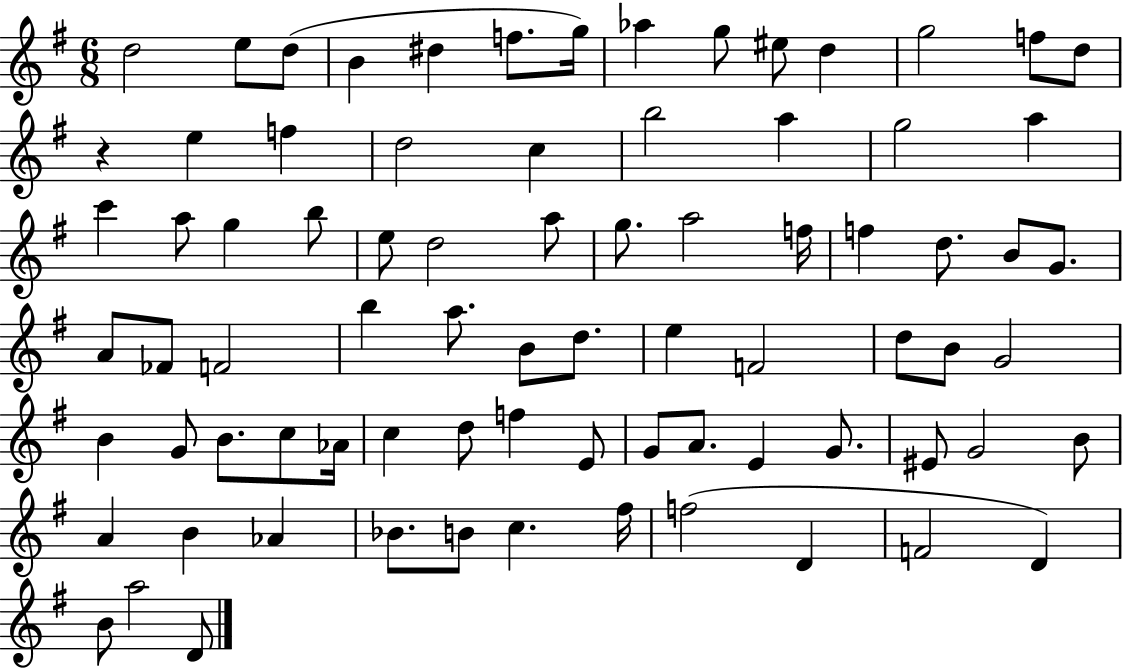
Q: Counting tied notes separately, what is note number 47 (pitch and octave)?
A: B4